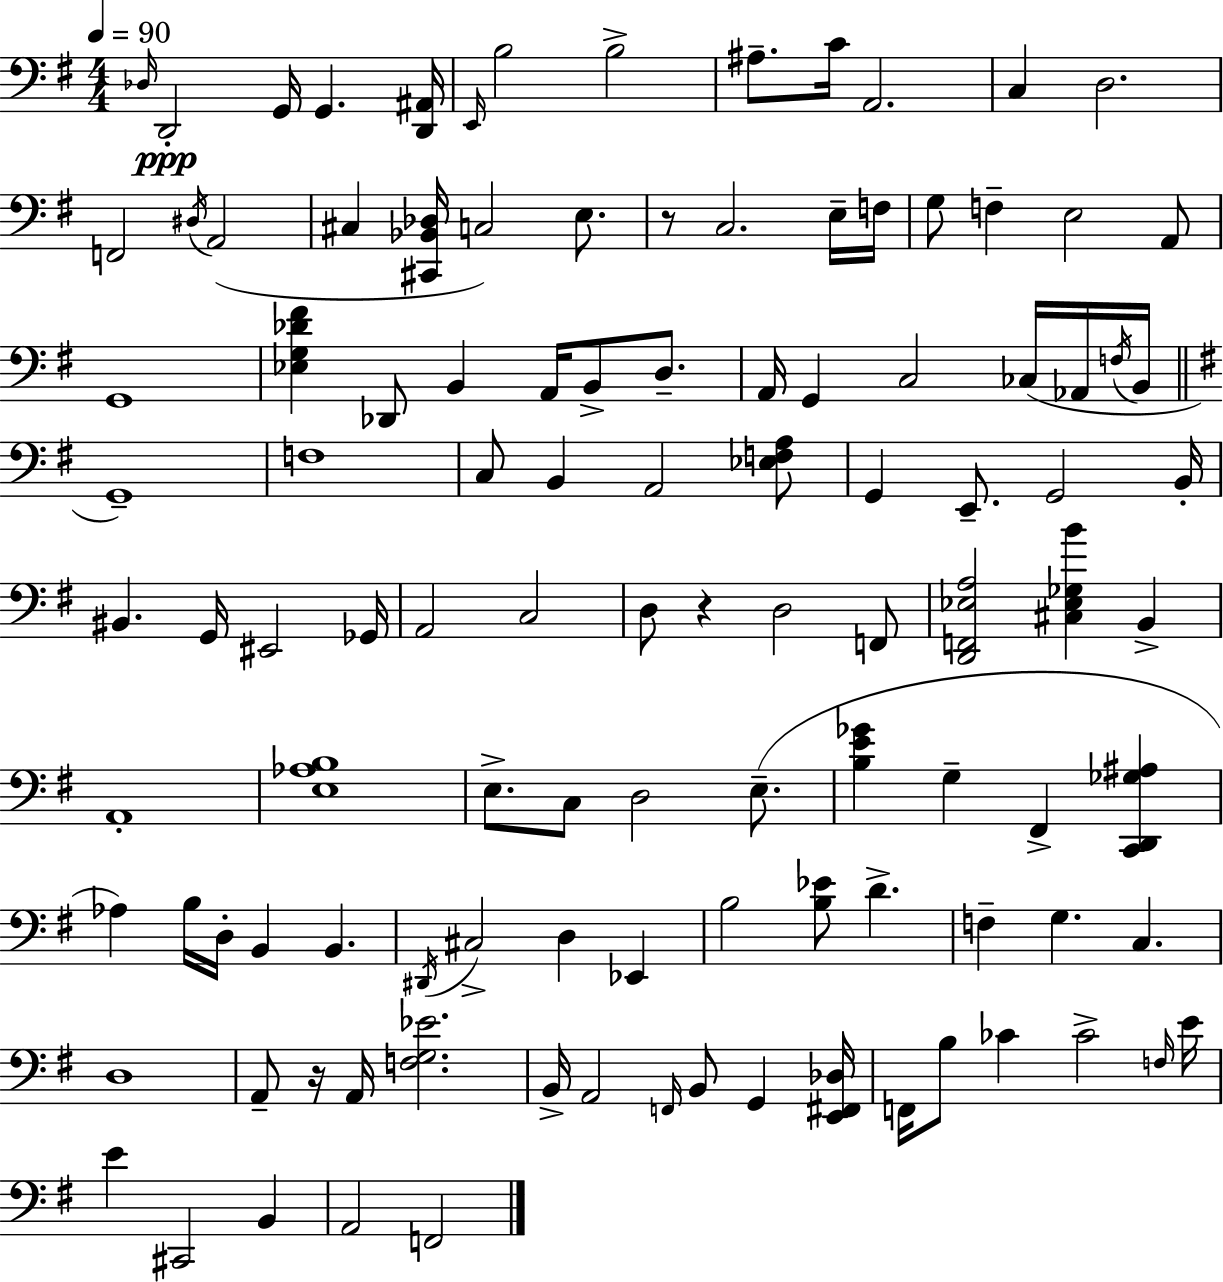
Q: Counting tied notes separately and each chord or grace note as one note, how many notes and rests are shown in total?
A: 112